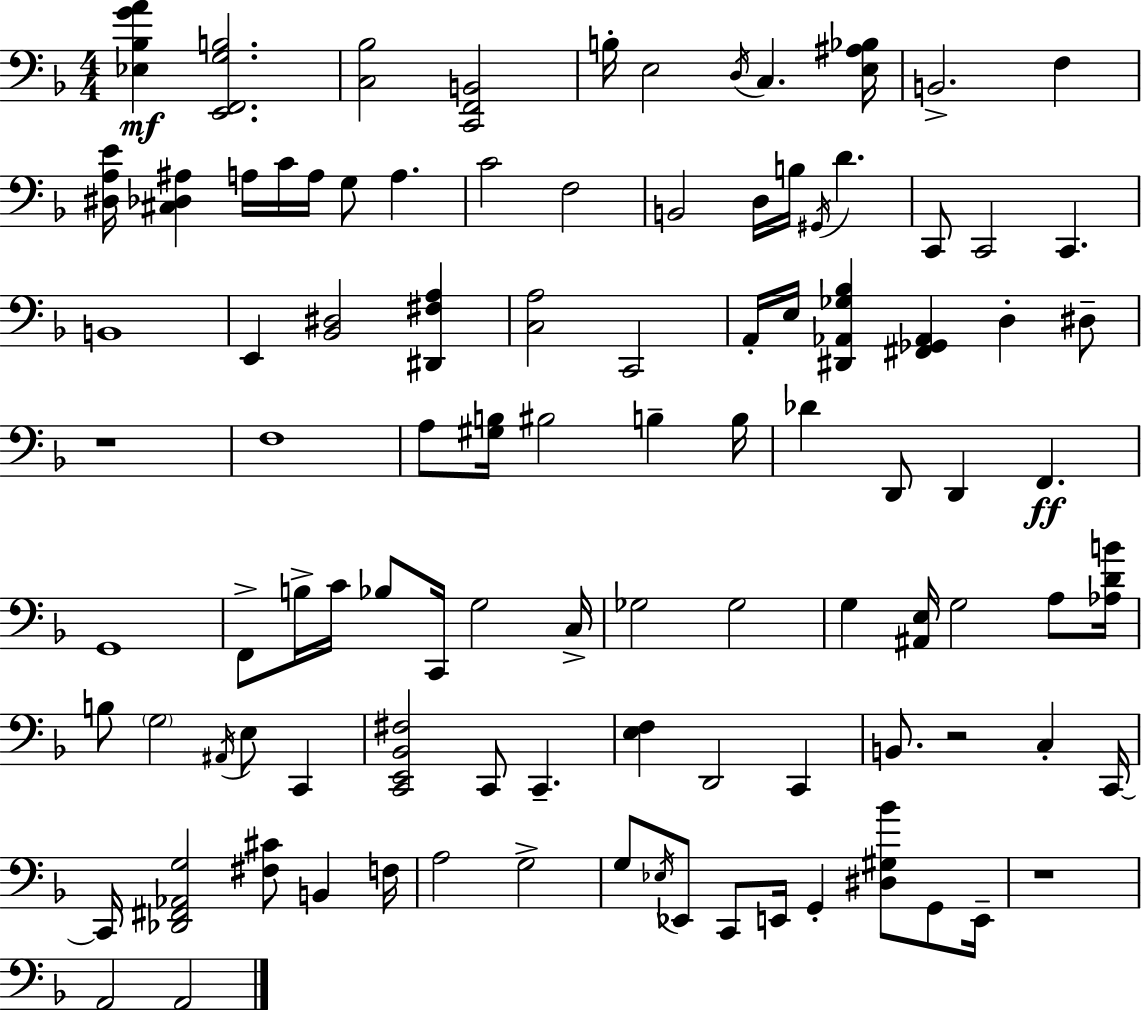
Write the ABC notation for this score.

X:1
T:
M:4/4
L:1/8
K:F clef=bass
!mf![_E,B,GA]2 [=E,,F,,G,=B,]6 | [C,B,]4 [C,,F,,=B,,]4 | .=B,/2 E,4 {/D,/2} C,3 [E,^A,_B,]/2 | !accent!=B,,6 F,2 |
[^D,A,E]/2 [^C,_D,^A,]2 =A,/2 =C/2 =A,/2 G, =A,3 | C4 F,4 | =B,,4 D,/2 =B,/2 {/^G,,/2} D3 | C,, C,,4 C,,3 |
=B,,8 | E,,2 [B,,^D,]4 [^D,,^F,A,]2 | [C,A,]4 C,,4 | .A,,/2 E,/2 [^D,,_A,,_G,B,]2 [^F,,_G,,_A,,]2 .=D,2 !tenuto!^D, |
z8 | F,8 | A, [^G,=B,]/2 ^B,4 !tenuto!=B,2 =B,/2 | _D2 =D,, =D,,2 !ff!F,,3 |
G,,8 | !accent!F,, !accent!=B,/2 C/2 _B, C,,/2 G,4 !accent!C,/2 | _G,4 _G,4 | G,2 [^A,,E,]/2 G,4 =A, [_A,D=B]/2 |
=B, G,4 {/^A,,/2} E, C,,2 | [C,,E,,B,,^F,]4 C,, !tenuto!C,,3 | [E,F,]2 D,,4 C,,2 | =B,,3/2 z4 .C,2 C,,/2- |
C,,/2 [_D,,^F,,_A,,G,]4 [^F,^C] =B,,2 =F,/2 | A,4 !accent!G,4 | G, {/_E,/2} _E,, C,, =E,,/2 .G,,2 [^D,^G,B] =G,, !tenuto!=E,,/2 | z8 |
A,,4 A,,4 |]